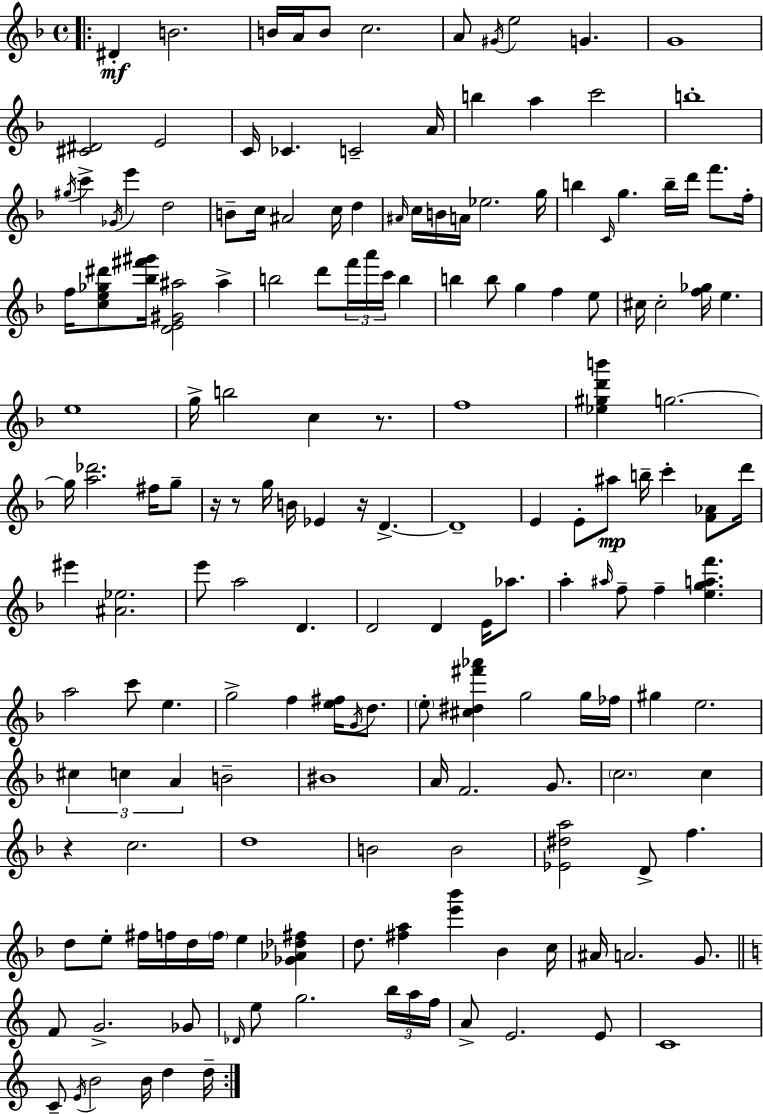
{
  \clef treble
  \time 4/4
  \defaultTimeSignature
  \key f \major
  \repeat volta 2 { \bar ".|:" dis'4-.\mf b'2. | b'16 a'16 b'8 c''2. | a'8 \acciaccatura { gis'16 } e''2 g'4. | g'1 | \break <cis' dis'>2 e'2 | c'16 ces'4. c'2-- a'16 | b''4 a''4 c'''2 | b''1-. | \break \acciaccatura { gis''16 } c'''4-> \acciaccatura { ges'16 } e'''4 d''2 | b'8-- c''16 ais'2 c''16 d''4 | \grace { ais'16 } c''16 b'16 a'16 ees''2. g''16 | b''4 \grace { c'16 } g''4. b''16-- d'''16 f'''8. f''16-. | \break f''16 <c'' e'' ges'' dis'''>8 <bes'' fis''' gis'''>16 <d' e' gis' ais''>2 ais''4-> | b''2 d'''8 \tuplet 3/2 { f'''16 a'''16 c'''16 } b''4 | b''4 b''8 g''4 f''4 e''8 | cis''16 cis''2-. <f'' ges''>16 e''4. | \break e''1 | g''16-> b''2 c''4 r8. | f''1 | <ees'' gis'' d''' b'''>4 g''2.~ | \break g''16 <a'' des'''>2. fis''16 g''8-- | r16 r8 g''16 b'16 ees'4 r16 d'4.->~ | d'1-- | e'4 e'8-. ais''8\mp b''16-- c'''4-. <f' aes'>8 d'''16 | \break eis'''4 <ais' ees''>2. | e'''8 a''2 d'4. | d'2 d'4 e'16 aes''8. | a''4-. \grace { ais''16 } f''8-- f''4-- <e'' g'' a'' f'''>4. | \break a''2 c'''8 e''4. | g''2-> f''4 <e'' fis''>16 \acciaccatura { g'16 } d''8. | \parenthesize e''8-. <cis'' dis'' fis''' aes'''>4 g''2 g''16 fes''16 | gis''4 e''2. | \break \tuplet 3/2 { cis''4 c''4 a'4 } b'2-- | bis'1 | a'16 f'2. g'8. | \parenthesize c''2. c''4 | \break r4 c''2. | d''1 | b'2 b'2 | <ees' dis'' a''>2 d'8-> f''4. | \break d''8 e''8-. fis''16 f''16 d''16 \parenthesize f''16 e''4 <ges' aes' des'' fis''>4 | d''8. <fis'' a''>4 <e''' bes'''>4 bes'4 c''16 | ais'16 a'2. g'8. | \bar "||" \break \key c \major f'8 g'2.-> ges'8 | \grace { des'16 } e''8 g''2. \tuplet 3/2 { b''16 a''16 f''16 } | a'8-> e'2. e'8 | c'1 | \break c'8-- \acciaccatura { e'16 } b'2 b'16 d''4 d''16-- | }
}